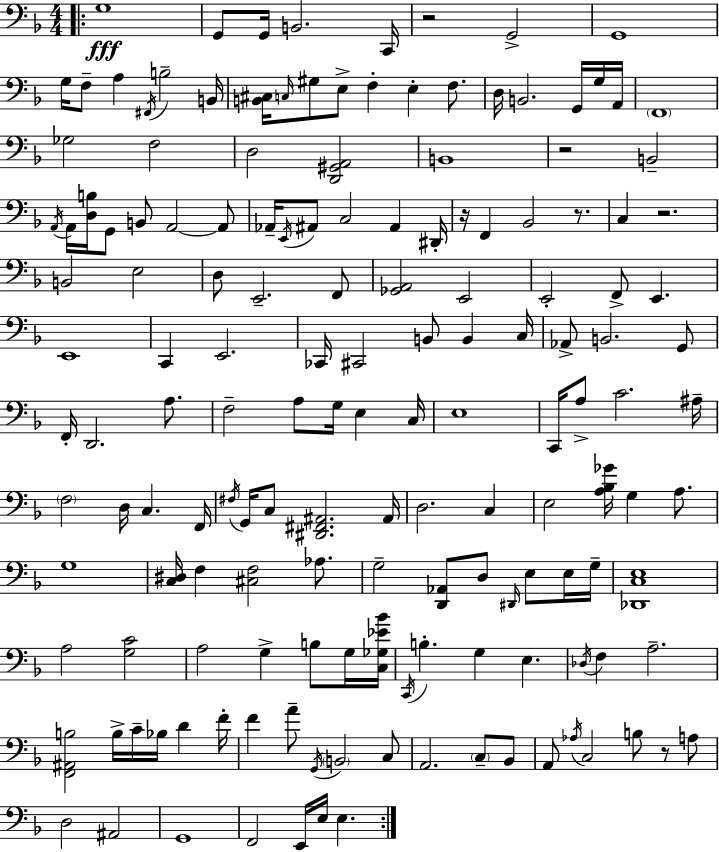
X:1
T:
M:4/4
L:1/8
K:F clef=bass
|: !fff!G,8 | G,, G,,/2 =B,,6 C,,/2 | z4 !accent!G,,4 | G,,8 |
G,/2 !tenuto!F, A,2 {/^F,,/2} !tenuto!=B,4 =B,,/2 | [=B,,^C,]/2 {=C,/2} ^G, !accent!E, .F,2 .E,2 F,3/2 | D,/2 =B,,6 G,,/2 G,/2 A,,/2 | F,,8 |
_G,4 F,4 | D,4 [D,,^G,,A,,]4 | =B,,8 | z4 !tenuto!=B,,4 |
{/A,,/2} A,,/2 [D,=B,]/2 G,, =B,, A,,4- A,, | !tenuto!_A,,/2 {/E,,/2} ^A,, C,4 ^A,,2 .^D,,/2 | z/2 F,,2 B,,4 z3/2 | C,2 z6 |
=B,,4 E,4 | D, !tenuto!E,,6 F,, | [_G,,A,,]4 E,,4 | .E,,4 !accent!F,, E,,3 |
E,,8 | C,,2 E,,6 | _C,,/2 ^C,,4 =B,, =B,,2 =C,/2 | !accent!_A,, =B,,6 G,, |
.F,,/2 D,,6 A,3/2 | !tenuto!F,4 A, G,/2 E,2 C,/2 | E,8 | C,,/2 !accent!A, C6 !tenuto!^A,/2 |
F,4 D,/2 C,3 F,,/2 | {/^F,/2} G,,/2 C, [^D,,^F,,^A,,]6 ^A,,/2 | D,6 C,2 | E,4 [A,B,_G]/2 =G,2 A,3/2 |
G,8 | [C,^D,]/2 F,2 [^C,F,]4 _A,3/2 | !tenuto!G,4 [D,,_A,,] D, {^D,,/2} E, E,/2 !tenuto!G,/2 | [_D,,C,E,]8 |
A,4 [G,C]4 | A,4 !accent!G,2 =B, G,/2 [C,_G,_E_B]/2 | {/C,,/2} .=B,3 G,2 E,3 | {/_D,/2} F,2 !tenuto!A,6 |
[F,,^A,,=B,]4 !accent!=B,/2 !tenuto!C/2 _B,/2 D2 .F/2 | F2 !tenuto!A {/G,,/2} =B,,4 C, | A,,6 !tenuto!C, B,, | A,, {/_A,/2} C,4 =B, z =A, |
D,4 ^A,,4 | G,,8 | F,,4 E,,/2 E,/2 E,3 :|